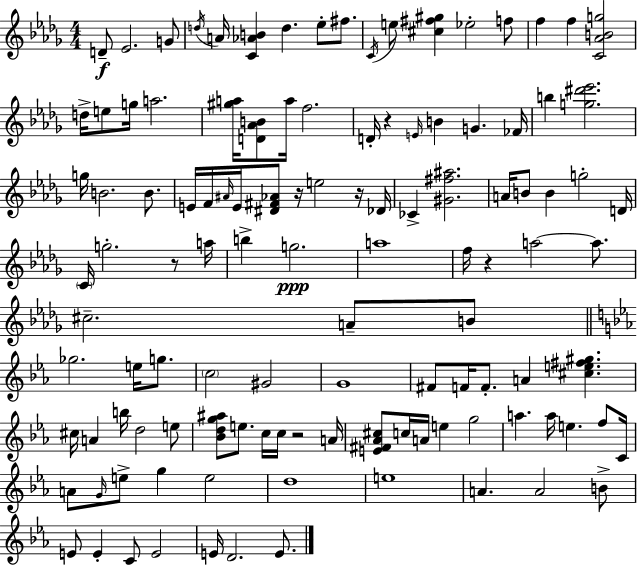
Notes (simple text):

D4/e Eb4/h. G4/e {D5/s} A4/s [C4,Ab4,B4]/q D5/q. Eb5/e F#5/e. {C4/s} E5/e [C#5,F#5,G#5]/q Eb5/h F5/e F5/q F5/q [C4,Ab4,B4,G5]/h D5/s E5/e G5/s A5/h. [G#5,A5]/s [D4,Ab4,B4]/e A5/s F5/h. D4/s R/q {E4/s} B4/q G4/q. Fb4/s B5/q [G5,D#6,Eb6]/h. G5/s B4/h. B4/e. E4/s F4/s {A#4/s} E4/s [D#4,F#4,Ab4]/e R/s E5/h R/s Db4/s Cb4/q [G#4,F#5,A#5]/h. A4/s B4/e B4/q G5/h D4/s C4/s G5/h. R/e A5/s B5/q G5/h. A5/w F5/s R/q A5/h A5/e. C#5/h. A4/e B4/e Gb5/h. E5/s G5/e. C5/h G#4/h G4/w F#4/e F4/s F4/e. A4/q [C#5,E5,F#5,G#5]/q. C#5/s A4/q B5/s D5/h E5/e [Bb4,D5,G5,A#5]/e E5/e. C5/s C5/s R/h A4/s [E4,F#4,Ab4,C#5]/e C5/s A4/s E5/q G5/h A5/q. A5/s E5/q. F5/e C4/s A4/e {G4/s} E5/e G5/q E5/h D5/w E5/w A4/q. A4/h B4/e E4/e E4/q C4/e E4/h E4/s D4/h. E4/e.